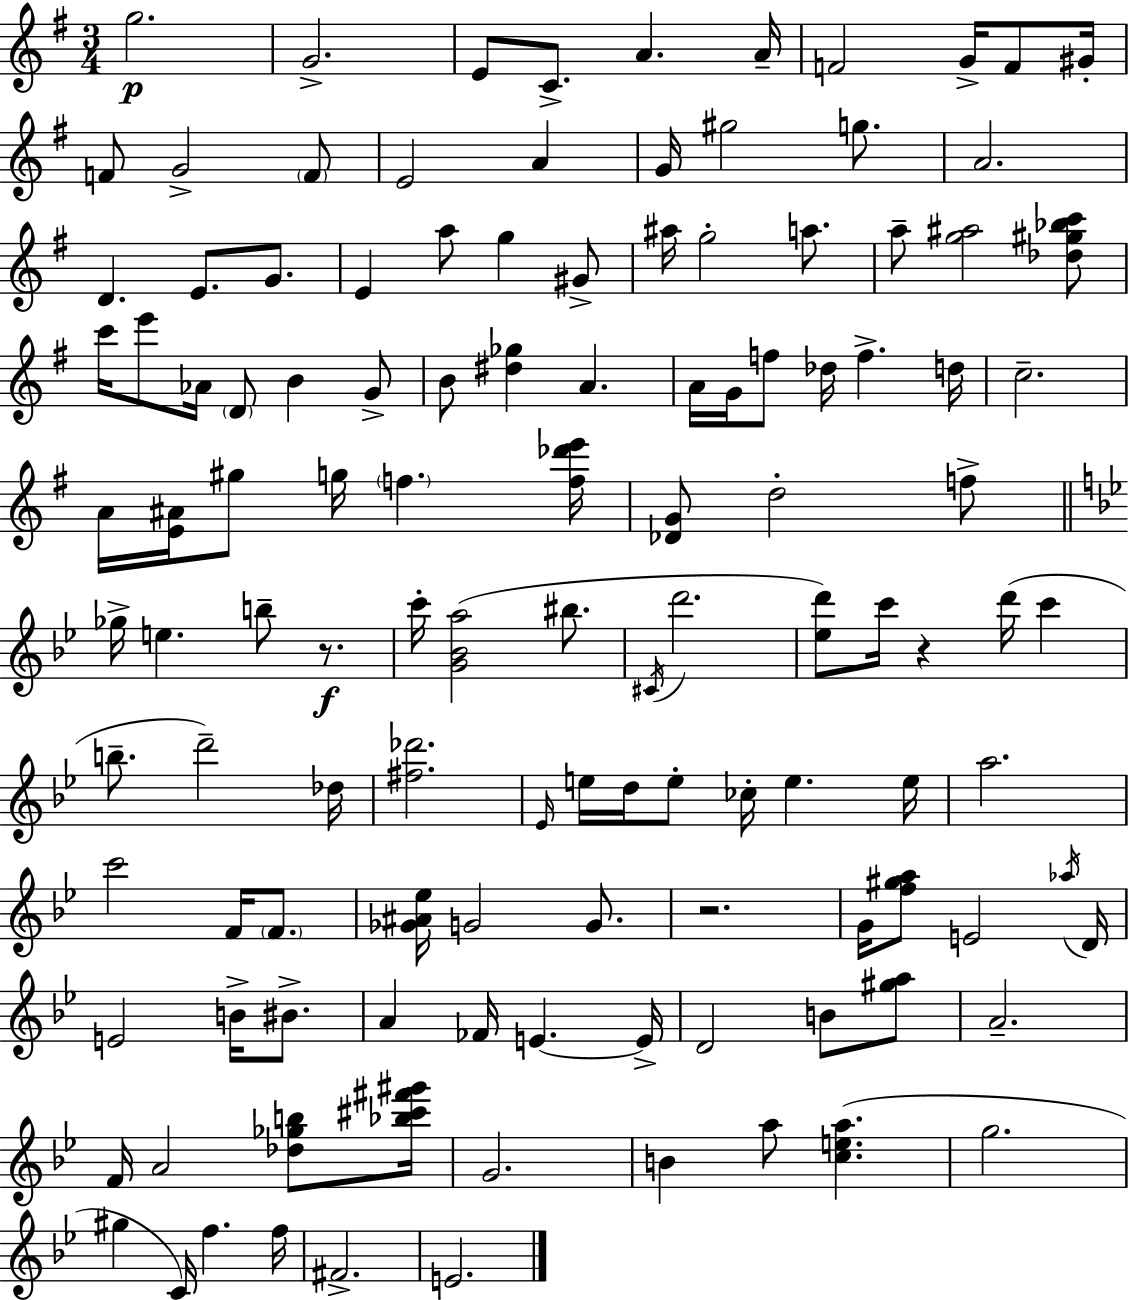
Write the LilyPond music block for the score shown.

{
  \clef treble
  \numericTimeSignature
  \time 3/4
  \key e \minor
  g''2.\p | g'2.-> | e'8 c'8.-> a'4. a'16-- | f'2 g'16-> f'8 gis'16-. | \break f'8 g'2-> \parenthesize f'8 | e'2 a'4 | g'16 gis''2 g''8. | a'2. | \break d'4. e'8. g'8. | e'4 a''8 g''4 gis'8-> | ais''16 g''2-. a''8. | a''8-- <g'' ais''>2 <des'' gis'' bes'' c'''>8 | \break c'''16 e'''8 aes'16 \parenthesize d'8 b'4 g'8-> | b'8 <dis'' ges''>4 a'4. | a'16 g'16 f''8 des''16 f''4.-> d''16 | c''2.-- | \break a'16 <e' ais'>16 gis''8 g''16 \parenthesize f''4. <f'' des''' e'''>16 | <des' g'>8 d''2-. f''8-> | \bar "||" \break \key g \minor ges''16-> e''4. b''8-- r8.\f | c'''16-. <g' bes' a''>2( bis''8. | \acciaccatura { cis'16 } d'''2. | <ees'' d'''>8) c'''16 r4 d'''16( c'''4 | \break b''8.-- d'''2--) des''16 | <fis'' des'''>2. | \grace { ees'16 } e''16 d''16 e''8-. ces''16-. e''4. e''16 | a''2. | \break c'''2 f'16 \parenthesize f'8. | <ges' ais' ees''>16 g'2 g'8. | r2. | g'16 <f'' gis'' a''>8 e'2 \acciaccatura { aes''16 } d'16 | \break e'2 b'16-> bis'8.-> | a'4 fes'16 e'4.~ e'16-> | d'2 b'8 <gis'' a''>8 | a'2.-- | \break f'16 a'2 <des'' ges'' b''>8 <bes'' cis''' fis''' gis'''>16 | g'2. | b'4 a''8 <c'' e'' a''>4.( | g''2. | \break gis''4 c'16) f''4. f''16 | fis'2.-> | e'2. | \bar "|."
}